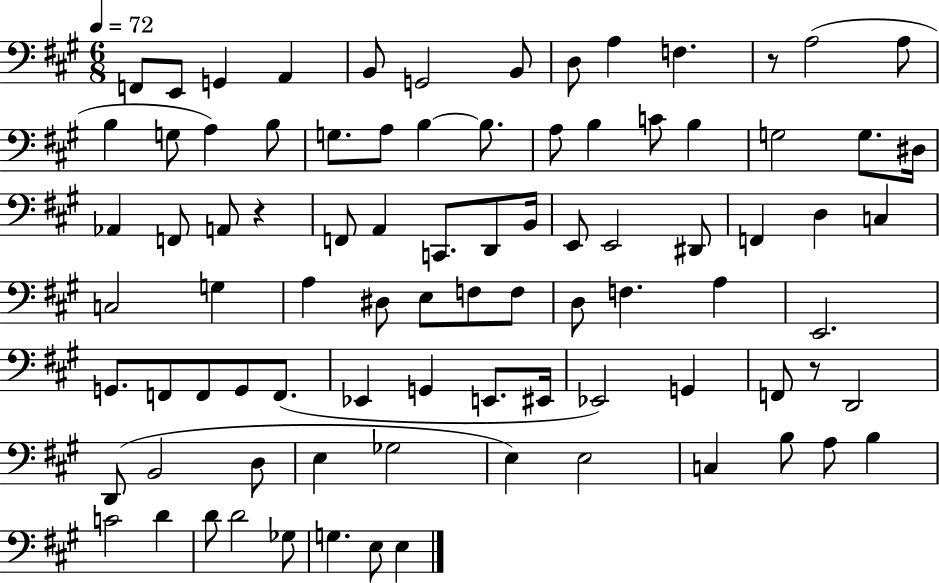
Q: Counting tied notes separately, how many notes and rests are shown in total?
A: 87